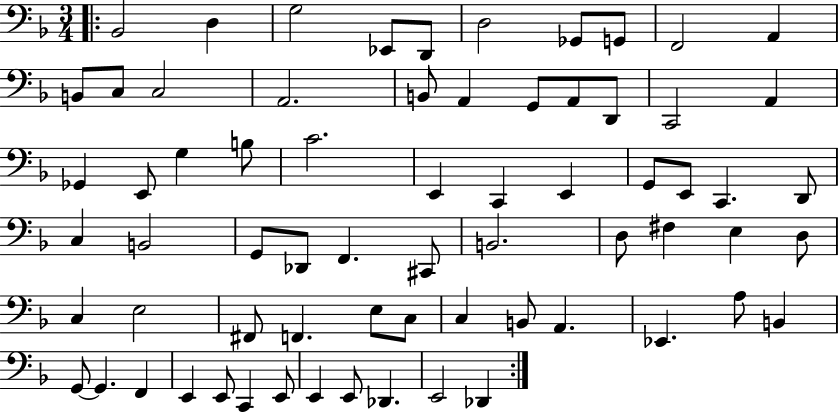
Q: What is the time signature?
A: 3/4